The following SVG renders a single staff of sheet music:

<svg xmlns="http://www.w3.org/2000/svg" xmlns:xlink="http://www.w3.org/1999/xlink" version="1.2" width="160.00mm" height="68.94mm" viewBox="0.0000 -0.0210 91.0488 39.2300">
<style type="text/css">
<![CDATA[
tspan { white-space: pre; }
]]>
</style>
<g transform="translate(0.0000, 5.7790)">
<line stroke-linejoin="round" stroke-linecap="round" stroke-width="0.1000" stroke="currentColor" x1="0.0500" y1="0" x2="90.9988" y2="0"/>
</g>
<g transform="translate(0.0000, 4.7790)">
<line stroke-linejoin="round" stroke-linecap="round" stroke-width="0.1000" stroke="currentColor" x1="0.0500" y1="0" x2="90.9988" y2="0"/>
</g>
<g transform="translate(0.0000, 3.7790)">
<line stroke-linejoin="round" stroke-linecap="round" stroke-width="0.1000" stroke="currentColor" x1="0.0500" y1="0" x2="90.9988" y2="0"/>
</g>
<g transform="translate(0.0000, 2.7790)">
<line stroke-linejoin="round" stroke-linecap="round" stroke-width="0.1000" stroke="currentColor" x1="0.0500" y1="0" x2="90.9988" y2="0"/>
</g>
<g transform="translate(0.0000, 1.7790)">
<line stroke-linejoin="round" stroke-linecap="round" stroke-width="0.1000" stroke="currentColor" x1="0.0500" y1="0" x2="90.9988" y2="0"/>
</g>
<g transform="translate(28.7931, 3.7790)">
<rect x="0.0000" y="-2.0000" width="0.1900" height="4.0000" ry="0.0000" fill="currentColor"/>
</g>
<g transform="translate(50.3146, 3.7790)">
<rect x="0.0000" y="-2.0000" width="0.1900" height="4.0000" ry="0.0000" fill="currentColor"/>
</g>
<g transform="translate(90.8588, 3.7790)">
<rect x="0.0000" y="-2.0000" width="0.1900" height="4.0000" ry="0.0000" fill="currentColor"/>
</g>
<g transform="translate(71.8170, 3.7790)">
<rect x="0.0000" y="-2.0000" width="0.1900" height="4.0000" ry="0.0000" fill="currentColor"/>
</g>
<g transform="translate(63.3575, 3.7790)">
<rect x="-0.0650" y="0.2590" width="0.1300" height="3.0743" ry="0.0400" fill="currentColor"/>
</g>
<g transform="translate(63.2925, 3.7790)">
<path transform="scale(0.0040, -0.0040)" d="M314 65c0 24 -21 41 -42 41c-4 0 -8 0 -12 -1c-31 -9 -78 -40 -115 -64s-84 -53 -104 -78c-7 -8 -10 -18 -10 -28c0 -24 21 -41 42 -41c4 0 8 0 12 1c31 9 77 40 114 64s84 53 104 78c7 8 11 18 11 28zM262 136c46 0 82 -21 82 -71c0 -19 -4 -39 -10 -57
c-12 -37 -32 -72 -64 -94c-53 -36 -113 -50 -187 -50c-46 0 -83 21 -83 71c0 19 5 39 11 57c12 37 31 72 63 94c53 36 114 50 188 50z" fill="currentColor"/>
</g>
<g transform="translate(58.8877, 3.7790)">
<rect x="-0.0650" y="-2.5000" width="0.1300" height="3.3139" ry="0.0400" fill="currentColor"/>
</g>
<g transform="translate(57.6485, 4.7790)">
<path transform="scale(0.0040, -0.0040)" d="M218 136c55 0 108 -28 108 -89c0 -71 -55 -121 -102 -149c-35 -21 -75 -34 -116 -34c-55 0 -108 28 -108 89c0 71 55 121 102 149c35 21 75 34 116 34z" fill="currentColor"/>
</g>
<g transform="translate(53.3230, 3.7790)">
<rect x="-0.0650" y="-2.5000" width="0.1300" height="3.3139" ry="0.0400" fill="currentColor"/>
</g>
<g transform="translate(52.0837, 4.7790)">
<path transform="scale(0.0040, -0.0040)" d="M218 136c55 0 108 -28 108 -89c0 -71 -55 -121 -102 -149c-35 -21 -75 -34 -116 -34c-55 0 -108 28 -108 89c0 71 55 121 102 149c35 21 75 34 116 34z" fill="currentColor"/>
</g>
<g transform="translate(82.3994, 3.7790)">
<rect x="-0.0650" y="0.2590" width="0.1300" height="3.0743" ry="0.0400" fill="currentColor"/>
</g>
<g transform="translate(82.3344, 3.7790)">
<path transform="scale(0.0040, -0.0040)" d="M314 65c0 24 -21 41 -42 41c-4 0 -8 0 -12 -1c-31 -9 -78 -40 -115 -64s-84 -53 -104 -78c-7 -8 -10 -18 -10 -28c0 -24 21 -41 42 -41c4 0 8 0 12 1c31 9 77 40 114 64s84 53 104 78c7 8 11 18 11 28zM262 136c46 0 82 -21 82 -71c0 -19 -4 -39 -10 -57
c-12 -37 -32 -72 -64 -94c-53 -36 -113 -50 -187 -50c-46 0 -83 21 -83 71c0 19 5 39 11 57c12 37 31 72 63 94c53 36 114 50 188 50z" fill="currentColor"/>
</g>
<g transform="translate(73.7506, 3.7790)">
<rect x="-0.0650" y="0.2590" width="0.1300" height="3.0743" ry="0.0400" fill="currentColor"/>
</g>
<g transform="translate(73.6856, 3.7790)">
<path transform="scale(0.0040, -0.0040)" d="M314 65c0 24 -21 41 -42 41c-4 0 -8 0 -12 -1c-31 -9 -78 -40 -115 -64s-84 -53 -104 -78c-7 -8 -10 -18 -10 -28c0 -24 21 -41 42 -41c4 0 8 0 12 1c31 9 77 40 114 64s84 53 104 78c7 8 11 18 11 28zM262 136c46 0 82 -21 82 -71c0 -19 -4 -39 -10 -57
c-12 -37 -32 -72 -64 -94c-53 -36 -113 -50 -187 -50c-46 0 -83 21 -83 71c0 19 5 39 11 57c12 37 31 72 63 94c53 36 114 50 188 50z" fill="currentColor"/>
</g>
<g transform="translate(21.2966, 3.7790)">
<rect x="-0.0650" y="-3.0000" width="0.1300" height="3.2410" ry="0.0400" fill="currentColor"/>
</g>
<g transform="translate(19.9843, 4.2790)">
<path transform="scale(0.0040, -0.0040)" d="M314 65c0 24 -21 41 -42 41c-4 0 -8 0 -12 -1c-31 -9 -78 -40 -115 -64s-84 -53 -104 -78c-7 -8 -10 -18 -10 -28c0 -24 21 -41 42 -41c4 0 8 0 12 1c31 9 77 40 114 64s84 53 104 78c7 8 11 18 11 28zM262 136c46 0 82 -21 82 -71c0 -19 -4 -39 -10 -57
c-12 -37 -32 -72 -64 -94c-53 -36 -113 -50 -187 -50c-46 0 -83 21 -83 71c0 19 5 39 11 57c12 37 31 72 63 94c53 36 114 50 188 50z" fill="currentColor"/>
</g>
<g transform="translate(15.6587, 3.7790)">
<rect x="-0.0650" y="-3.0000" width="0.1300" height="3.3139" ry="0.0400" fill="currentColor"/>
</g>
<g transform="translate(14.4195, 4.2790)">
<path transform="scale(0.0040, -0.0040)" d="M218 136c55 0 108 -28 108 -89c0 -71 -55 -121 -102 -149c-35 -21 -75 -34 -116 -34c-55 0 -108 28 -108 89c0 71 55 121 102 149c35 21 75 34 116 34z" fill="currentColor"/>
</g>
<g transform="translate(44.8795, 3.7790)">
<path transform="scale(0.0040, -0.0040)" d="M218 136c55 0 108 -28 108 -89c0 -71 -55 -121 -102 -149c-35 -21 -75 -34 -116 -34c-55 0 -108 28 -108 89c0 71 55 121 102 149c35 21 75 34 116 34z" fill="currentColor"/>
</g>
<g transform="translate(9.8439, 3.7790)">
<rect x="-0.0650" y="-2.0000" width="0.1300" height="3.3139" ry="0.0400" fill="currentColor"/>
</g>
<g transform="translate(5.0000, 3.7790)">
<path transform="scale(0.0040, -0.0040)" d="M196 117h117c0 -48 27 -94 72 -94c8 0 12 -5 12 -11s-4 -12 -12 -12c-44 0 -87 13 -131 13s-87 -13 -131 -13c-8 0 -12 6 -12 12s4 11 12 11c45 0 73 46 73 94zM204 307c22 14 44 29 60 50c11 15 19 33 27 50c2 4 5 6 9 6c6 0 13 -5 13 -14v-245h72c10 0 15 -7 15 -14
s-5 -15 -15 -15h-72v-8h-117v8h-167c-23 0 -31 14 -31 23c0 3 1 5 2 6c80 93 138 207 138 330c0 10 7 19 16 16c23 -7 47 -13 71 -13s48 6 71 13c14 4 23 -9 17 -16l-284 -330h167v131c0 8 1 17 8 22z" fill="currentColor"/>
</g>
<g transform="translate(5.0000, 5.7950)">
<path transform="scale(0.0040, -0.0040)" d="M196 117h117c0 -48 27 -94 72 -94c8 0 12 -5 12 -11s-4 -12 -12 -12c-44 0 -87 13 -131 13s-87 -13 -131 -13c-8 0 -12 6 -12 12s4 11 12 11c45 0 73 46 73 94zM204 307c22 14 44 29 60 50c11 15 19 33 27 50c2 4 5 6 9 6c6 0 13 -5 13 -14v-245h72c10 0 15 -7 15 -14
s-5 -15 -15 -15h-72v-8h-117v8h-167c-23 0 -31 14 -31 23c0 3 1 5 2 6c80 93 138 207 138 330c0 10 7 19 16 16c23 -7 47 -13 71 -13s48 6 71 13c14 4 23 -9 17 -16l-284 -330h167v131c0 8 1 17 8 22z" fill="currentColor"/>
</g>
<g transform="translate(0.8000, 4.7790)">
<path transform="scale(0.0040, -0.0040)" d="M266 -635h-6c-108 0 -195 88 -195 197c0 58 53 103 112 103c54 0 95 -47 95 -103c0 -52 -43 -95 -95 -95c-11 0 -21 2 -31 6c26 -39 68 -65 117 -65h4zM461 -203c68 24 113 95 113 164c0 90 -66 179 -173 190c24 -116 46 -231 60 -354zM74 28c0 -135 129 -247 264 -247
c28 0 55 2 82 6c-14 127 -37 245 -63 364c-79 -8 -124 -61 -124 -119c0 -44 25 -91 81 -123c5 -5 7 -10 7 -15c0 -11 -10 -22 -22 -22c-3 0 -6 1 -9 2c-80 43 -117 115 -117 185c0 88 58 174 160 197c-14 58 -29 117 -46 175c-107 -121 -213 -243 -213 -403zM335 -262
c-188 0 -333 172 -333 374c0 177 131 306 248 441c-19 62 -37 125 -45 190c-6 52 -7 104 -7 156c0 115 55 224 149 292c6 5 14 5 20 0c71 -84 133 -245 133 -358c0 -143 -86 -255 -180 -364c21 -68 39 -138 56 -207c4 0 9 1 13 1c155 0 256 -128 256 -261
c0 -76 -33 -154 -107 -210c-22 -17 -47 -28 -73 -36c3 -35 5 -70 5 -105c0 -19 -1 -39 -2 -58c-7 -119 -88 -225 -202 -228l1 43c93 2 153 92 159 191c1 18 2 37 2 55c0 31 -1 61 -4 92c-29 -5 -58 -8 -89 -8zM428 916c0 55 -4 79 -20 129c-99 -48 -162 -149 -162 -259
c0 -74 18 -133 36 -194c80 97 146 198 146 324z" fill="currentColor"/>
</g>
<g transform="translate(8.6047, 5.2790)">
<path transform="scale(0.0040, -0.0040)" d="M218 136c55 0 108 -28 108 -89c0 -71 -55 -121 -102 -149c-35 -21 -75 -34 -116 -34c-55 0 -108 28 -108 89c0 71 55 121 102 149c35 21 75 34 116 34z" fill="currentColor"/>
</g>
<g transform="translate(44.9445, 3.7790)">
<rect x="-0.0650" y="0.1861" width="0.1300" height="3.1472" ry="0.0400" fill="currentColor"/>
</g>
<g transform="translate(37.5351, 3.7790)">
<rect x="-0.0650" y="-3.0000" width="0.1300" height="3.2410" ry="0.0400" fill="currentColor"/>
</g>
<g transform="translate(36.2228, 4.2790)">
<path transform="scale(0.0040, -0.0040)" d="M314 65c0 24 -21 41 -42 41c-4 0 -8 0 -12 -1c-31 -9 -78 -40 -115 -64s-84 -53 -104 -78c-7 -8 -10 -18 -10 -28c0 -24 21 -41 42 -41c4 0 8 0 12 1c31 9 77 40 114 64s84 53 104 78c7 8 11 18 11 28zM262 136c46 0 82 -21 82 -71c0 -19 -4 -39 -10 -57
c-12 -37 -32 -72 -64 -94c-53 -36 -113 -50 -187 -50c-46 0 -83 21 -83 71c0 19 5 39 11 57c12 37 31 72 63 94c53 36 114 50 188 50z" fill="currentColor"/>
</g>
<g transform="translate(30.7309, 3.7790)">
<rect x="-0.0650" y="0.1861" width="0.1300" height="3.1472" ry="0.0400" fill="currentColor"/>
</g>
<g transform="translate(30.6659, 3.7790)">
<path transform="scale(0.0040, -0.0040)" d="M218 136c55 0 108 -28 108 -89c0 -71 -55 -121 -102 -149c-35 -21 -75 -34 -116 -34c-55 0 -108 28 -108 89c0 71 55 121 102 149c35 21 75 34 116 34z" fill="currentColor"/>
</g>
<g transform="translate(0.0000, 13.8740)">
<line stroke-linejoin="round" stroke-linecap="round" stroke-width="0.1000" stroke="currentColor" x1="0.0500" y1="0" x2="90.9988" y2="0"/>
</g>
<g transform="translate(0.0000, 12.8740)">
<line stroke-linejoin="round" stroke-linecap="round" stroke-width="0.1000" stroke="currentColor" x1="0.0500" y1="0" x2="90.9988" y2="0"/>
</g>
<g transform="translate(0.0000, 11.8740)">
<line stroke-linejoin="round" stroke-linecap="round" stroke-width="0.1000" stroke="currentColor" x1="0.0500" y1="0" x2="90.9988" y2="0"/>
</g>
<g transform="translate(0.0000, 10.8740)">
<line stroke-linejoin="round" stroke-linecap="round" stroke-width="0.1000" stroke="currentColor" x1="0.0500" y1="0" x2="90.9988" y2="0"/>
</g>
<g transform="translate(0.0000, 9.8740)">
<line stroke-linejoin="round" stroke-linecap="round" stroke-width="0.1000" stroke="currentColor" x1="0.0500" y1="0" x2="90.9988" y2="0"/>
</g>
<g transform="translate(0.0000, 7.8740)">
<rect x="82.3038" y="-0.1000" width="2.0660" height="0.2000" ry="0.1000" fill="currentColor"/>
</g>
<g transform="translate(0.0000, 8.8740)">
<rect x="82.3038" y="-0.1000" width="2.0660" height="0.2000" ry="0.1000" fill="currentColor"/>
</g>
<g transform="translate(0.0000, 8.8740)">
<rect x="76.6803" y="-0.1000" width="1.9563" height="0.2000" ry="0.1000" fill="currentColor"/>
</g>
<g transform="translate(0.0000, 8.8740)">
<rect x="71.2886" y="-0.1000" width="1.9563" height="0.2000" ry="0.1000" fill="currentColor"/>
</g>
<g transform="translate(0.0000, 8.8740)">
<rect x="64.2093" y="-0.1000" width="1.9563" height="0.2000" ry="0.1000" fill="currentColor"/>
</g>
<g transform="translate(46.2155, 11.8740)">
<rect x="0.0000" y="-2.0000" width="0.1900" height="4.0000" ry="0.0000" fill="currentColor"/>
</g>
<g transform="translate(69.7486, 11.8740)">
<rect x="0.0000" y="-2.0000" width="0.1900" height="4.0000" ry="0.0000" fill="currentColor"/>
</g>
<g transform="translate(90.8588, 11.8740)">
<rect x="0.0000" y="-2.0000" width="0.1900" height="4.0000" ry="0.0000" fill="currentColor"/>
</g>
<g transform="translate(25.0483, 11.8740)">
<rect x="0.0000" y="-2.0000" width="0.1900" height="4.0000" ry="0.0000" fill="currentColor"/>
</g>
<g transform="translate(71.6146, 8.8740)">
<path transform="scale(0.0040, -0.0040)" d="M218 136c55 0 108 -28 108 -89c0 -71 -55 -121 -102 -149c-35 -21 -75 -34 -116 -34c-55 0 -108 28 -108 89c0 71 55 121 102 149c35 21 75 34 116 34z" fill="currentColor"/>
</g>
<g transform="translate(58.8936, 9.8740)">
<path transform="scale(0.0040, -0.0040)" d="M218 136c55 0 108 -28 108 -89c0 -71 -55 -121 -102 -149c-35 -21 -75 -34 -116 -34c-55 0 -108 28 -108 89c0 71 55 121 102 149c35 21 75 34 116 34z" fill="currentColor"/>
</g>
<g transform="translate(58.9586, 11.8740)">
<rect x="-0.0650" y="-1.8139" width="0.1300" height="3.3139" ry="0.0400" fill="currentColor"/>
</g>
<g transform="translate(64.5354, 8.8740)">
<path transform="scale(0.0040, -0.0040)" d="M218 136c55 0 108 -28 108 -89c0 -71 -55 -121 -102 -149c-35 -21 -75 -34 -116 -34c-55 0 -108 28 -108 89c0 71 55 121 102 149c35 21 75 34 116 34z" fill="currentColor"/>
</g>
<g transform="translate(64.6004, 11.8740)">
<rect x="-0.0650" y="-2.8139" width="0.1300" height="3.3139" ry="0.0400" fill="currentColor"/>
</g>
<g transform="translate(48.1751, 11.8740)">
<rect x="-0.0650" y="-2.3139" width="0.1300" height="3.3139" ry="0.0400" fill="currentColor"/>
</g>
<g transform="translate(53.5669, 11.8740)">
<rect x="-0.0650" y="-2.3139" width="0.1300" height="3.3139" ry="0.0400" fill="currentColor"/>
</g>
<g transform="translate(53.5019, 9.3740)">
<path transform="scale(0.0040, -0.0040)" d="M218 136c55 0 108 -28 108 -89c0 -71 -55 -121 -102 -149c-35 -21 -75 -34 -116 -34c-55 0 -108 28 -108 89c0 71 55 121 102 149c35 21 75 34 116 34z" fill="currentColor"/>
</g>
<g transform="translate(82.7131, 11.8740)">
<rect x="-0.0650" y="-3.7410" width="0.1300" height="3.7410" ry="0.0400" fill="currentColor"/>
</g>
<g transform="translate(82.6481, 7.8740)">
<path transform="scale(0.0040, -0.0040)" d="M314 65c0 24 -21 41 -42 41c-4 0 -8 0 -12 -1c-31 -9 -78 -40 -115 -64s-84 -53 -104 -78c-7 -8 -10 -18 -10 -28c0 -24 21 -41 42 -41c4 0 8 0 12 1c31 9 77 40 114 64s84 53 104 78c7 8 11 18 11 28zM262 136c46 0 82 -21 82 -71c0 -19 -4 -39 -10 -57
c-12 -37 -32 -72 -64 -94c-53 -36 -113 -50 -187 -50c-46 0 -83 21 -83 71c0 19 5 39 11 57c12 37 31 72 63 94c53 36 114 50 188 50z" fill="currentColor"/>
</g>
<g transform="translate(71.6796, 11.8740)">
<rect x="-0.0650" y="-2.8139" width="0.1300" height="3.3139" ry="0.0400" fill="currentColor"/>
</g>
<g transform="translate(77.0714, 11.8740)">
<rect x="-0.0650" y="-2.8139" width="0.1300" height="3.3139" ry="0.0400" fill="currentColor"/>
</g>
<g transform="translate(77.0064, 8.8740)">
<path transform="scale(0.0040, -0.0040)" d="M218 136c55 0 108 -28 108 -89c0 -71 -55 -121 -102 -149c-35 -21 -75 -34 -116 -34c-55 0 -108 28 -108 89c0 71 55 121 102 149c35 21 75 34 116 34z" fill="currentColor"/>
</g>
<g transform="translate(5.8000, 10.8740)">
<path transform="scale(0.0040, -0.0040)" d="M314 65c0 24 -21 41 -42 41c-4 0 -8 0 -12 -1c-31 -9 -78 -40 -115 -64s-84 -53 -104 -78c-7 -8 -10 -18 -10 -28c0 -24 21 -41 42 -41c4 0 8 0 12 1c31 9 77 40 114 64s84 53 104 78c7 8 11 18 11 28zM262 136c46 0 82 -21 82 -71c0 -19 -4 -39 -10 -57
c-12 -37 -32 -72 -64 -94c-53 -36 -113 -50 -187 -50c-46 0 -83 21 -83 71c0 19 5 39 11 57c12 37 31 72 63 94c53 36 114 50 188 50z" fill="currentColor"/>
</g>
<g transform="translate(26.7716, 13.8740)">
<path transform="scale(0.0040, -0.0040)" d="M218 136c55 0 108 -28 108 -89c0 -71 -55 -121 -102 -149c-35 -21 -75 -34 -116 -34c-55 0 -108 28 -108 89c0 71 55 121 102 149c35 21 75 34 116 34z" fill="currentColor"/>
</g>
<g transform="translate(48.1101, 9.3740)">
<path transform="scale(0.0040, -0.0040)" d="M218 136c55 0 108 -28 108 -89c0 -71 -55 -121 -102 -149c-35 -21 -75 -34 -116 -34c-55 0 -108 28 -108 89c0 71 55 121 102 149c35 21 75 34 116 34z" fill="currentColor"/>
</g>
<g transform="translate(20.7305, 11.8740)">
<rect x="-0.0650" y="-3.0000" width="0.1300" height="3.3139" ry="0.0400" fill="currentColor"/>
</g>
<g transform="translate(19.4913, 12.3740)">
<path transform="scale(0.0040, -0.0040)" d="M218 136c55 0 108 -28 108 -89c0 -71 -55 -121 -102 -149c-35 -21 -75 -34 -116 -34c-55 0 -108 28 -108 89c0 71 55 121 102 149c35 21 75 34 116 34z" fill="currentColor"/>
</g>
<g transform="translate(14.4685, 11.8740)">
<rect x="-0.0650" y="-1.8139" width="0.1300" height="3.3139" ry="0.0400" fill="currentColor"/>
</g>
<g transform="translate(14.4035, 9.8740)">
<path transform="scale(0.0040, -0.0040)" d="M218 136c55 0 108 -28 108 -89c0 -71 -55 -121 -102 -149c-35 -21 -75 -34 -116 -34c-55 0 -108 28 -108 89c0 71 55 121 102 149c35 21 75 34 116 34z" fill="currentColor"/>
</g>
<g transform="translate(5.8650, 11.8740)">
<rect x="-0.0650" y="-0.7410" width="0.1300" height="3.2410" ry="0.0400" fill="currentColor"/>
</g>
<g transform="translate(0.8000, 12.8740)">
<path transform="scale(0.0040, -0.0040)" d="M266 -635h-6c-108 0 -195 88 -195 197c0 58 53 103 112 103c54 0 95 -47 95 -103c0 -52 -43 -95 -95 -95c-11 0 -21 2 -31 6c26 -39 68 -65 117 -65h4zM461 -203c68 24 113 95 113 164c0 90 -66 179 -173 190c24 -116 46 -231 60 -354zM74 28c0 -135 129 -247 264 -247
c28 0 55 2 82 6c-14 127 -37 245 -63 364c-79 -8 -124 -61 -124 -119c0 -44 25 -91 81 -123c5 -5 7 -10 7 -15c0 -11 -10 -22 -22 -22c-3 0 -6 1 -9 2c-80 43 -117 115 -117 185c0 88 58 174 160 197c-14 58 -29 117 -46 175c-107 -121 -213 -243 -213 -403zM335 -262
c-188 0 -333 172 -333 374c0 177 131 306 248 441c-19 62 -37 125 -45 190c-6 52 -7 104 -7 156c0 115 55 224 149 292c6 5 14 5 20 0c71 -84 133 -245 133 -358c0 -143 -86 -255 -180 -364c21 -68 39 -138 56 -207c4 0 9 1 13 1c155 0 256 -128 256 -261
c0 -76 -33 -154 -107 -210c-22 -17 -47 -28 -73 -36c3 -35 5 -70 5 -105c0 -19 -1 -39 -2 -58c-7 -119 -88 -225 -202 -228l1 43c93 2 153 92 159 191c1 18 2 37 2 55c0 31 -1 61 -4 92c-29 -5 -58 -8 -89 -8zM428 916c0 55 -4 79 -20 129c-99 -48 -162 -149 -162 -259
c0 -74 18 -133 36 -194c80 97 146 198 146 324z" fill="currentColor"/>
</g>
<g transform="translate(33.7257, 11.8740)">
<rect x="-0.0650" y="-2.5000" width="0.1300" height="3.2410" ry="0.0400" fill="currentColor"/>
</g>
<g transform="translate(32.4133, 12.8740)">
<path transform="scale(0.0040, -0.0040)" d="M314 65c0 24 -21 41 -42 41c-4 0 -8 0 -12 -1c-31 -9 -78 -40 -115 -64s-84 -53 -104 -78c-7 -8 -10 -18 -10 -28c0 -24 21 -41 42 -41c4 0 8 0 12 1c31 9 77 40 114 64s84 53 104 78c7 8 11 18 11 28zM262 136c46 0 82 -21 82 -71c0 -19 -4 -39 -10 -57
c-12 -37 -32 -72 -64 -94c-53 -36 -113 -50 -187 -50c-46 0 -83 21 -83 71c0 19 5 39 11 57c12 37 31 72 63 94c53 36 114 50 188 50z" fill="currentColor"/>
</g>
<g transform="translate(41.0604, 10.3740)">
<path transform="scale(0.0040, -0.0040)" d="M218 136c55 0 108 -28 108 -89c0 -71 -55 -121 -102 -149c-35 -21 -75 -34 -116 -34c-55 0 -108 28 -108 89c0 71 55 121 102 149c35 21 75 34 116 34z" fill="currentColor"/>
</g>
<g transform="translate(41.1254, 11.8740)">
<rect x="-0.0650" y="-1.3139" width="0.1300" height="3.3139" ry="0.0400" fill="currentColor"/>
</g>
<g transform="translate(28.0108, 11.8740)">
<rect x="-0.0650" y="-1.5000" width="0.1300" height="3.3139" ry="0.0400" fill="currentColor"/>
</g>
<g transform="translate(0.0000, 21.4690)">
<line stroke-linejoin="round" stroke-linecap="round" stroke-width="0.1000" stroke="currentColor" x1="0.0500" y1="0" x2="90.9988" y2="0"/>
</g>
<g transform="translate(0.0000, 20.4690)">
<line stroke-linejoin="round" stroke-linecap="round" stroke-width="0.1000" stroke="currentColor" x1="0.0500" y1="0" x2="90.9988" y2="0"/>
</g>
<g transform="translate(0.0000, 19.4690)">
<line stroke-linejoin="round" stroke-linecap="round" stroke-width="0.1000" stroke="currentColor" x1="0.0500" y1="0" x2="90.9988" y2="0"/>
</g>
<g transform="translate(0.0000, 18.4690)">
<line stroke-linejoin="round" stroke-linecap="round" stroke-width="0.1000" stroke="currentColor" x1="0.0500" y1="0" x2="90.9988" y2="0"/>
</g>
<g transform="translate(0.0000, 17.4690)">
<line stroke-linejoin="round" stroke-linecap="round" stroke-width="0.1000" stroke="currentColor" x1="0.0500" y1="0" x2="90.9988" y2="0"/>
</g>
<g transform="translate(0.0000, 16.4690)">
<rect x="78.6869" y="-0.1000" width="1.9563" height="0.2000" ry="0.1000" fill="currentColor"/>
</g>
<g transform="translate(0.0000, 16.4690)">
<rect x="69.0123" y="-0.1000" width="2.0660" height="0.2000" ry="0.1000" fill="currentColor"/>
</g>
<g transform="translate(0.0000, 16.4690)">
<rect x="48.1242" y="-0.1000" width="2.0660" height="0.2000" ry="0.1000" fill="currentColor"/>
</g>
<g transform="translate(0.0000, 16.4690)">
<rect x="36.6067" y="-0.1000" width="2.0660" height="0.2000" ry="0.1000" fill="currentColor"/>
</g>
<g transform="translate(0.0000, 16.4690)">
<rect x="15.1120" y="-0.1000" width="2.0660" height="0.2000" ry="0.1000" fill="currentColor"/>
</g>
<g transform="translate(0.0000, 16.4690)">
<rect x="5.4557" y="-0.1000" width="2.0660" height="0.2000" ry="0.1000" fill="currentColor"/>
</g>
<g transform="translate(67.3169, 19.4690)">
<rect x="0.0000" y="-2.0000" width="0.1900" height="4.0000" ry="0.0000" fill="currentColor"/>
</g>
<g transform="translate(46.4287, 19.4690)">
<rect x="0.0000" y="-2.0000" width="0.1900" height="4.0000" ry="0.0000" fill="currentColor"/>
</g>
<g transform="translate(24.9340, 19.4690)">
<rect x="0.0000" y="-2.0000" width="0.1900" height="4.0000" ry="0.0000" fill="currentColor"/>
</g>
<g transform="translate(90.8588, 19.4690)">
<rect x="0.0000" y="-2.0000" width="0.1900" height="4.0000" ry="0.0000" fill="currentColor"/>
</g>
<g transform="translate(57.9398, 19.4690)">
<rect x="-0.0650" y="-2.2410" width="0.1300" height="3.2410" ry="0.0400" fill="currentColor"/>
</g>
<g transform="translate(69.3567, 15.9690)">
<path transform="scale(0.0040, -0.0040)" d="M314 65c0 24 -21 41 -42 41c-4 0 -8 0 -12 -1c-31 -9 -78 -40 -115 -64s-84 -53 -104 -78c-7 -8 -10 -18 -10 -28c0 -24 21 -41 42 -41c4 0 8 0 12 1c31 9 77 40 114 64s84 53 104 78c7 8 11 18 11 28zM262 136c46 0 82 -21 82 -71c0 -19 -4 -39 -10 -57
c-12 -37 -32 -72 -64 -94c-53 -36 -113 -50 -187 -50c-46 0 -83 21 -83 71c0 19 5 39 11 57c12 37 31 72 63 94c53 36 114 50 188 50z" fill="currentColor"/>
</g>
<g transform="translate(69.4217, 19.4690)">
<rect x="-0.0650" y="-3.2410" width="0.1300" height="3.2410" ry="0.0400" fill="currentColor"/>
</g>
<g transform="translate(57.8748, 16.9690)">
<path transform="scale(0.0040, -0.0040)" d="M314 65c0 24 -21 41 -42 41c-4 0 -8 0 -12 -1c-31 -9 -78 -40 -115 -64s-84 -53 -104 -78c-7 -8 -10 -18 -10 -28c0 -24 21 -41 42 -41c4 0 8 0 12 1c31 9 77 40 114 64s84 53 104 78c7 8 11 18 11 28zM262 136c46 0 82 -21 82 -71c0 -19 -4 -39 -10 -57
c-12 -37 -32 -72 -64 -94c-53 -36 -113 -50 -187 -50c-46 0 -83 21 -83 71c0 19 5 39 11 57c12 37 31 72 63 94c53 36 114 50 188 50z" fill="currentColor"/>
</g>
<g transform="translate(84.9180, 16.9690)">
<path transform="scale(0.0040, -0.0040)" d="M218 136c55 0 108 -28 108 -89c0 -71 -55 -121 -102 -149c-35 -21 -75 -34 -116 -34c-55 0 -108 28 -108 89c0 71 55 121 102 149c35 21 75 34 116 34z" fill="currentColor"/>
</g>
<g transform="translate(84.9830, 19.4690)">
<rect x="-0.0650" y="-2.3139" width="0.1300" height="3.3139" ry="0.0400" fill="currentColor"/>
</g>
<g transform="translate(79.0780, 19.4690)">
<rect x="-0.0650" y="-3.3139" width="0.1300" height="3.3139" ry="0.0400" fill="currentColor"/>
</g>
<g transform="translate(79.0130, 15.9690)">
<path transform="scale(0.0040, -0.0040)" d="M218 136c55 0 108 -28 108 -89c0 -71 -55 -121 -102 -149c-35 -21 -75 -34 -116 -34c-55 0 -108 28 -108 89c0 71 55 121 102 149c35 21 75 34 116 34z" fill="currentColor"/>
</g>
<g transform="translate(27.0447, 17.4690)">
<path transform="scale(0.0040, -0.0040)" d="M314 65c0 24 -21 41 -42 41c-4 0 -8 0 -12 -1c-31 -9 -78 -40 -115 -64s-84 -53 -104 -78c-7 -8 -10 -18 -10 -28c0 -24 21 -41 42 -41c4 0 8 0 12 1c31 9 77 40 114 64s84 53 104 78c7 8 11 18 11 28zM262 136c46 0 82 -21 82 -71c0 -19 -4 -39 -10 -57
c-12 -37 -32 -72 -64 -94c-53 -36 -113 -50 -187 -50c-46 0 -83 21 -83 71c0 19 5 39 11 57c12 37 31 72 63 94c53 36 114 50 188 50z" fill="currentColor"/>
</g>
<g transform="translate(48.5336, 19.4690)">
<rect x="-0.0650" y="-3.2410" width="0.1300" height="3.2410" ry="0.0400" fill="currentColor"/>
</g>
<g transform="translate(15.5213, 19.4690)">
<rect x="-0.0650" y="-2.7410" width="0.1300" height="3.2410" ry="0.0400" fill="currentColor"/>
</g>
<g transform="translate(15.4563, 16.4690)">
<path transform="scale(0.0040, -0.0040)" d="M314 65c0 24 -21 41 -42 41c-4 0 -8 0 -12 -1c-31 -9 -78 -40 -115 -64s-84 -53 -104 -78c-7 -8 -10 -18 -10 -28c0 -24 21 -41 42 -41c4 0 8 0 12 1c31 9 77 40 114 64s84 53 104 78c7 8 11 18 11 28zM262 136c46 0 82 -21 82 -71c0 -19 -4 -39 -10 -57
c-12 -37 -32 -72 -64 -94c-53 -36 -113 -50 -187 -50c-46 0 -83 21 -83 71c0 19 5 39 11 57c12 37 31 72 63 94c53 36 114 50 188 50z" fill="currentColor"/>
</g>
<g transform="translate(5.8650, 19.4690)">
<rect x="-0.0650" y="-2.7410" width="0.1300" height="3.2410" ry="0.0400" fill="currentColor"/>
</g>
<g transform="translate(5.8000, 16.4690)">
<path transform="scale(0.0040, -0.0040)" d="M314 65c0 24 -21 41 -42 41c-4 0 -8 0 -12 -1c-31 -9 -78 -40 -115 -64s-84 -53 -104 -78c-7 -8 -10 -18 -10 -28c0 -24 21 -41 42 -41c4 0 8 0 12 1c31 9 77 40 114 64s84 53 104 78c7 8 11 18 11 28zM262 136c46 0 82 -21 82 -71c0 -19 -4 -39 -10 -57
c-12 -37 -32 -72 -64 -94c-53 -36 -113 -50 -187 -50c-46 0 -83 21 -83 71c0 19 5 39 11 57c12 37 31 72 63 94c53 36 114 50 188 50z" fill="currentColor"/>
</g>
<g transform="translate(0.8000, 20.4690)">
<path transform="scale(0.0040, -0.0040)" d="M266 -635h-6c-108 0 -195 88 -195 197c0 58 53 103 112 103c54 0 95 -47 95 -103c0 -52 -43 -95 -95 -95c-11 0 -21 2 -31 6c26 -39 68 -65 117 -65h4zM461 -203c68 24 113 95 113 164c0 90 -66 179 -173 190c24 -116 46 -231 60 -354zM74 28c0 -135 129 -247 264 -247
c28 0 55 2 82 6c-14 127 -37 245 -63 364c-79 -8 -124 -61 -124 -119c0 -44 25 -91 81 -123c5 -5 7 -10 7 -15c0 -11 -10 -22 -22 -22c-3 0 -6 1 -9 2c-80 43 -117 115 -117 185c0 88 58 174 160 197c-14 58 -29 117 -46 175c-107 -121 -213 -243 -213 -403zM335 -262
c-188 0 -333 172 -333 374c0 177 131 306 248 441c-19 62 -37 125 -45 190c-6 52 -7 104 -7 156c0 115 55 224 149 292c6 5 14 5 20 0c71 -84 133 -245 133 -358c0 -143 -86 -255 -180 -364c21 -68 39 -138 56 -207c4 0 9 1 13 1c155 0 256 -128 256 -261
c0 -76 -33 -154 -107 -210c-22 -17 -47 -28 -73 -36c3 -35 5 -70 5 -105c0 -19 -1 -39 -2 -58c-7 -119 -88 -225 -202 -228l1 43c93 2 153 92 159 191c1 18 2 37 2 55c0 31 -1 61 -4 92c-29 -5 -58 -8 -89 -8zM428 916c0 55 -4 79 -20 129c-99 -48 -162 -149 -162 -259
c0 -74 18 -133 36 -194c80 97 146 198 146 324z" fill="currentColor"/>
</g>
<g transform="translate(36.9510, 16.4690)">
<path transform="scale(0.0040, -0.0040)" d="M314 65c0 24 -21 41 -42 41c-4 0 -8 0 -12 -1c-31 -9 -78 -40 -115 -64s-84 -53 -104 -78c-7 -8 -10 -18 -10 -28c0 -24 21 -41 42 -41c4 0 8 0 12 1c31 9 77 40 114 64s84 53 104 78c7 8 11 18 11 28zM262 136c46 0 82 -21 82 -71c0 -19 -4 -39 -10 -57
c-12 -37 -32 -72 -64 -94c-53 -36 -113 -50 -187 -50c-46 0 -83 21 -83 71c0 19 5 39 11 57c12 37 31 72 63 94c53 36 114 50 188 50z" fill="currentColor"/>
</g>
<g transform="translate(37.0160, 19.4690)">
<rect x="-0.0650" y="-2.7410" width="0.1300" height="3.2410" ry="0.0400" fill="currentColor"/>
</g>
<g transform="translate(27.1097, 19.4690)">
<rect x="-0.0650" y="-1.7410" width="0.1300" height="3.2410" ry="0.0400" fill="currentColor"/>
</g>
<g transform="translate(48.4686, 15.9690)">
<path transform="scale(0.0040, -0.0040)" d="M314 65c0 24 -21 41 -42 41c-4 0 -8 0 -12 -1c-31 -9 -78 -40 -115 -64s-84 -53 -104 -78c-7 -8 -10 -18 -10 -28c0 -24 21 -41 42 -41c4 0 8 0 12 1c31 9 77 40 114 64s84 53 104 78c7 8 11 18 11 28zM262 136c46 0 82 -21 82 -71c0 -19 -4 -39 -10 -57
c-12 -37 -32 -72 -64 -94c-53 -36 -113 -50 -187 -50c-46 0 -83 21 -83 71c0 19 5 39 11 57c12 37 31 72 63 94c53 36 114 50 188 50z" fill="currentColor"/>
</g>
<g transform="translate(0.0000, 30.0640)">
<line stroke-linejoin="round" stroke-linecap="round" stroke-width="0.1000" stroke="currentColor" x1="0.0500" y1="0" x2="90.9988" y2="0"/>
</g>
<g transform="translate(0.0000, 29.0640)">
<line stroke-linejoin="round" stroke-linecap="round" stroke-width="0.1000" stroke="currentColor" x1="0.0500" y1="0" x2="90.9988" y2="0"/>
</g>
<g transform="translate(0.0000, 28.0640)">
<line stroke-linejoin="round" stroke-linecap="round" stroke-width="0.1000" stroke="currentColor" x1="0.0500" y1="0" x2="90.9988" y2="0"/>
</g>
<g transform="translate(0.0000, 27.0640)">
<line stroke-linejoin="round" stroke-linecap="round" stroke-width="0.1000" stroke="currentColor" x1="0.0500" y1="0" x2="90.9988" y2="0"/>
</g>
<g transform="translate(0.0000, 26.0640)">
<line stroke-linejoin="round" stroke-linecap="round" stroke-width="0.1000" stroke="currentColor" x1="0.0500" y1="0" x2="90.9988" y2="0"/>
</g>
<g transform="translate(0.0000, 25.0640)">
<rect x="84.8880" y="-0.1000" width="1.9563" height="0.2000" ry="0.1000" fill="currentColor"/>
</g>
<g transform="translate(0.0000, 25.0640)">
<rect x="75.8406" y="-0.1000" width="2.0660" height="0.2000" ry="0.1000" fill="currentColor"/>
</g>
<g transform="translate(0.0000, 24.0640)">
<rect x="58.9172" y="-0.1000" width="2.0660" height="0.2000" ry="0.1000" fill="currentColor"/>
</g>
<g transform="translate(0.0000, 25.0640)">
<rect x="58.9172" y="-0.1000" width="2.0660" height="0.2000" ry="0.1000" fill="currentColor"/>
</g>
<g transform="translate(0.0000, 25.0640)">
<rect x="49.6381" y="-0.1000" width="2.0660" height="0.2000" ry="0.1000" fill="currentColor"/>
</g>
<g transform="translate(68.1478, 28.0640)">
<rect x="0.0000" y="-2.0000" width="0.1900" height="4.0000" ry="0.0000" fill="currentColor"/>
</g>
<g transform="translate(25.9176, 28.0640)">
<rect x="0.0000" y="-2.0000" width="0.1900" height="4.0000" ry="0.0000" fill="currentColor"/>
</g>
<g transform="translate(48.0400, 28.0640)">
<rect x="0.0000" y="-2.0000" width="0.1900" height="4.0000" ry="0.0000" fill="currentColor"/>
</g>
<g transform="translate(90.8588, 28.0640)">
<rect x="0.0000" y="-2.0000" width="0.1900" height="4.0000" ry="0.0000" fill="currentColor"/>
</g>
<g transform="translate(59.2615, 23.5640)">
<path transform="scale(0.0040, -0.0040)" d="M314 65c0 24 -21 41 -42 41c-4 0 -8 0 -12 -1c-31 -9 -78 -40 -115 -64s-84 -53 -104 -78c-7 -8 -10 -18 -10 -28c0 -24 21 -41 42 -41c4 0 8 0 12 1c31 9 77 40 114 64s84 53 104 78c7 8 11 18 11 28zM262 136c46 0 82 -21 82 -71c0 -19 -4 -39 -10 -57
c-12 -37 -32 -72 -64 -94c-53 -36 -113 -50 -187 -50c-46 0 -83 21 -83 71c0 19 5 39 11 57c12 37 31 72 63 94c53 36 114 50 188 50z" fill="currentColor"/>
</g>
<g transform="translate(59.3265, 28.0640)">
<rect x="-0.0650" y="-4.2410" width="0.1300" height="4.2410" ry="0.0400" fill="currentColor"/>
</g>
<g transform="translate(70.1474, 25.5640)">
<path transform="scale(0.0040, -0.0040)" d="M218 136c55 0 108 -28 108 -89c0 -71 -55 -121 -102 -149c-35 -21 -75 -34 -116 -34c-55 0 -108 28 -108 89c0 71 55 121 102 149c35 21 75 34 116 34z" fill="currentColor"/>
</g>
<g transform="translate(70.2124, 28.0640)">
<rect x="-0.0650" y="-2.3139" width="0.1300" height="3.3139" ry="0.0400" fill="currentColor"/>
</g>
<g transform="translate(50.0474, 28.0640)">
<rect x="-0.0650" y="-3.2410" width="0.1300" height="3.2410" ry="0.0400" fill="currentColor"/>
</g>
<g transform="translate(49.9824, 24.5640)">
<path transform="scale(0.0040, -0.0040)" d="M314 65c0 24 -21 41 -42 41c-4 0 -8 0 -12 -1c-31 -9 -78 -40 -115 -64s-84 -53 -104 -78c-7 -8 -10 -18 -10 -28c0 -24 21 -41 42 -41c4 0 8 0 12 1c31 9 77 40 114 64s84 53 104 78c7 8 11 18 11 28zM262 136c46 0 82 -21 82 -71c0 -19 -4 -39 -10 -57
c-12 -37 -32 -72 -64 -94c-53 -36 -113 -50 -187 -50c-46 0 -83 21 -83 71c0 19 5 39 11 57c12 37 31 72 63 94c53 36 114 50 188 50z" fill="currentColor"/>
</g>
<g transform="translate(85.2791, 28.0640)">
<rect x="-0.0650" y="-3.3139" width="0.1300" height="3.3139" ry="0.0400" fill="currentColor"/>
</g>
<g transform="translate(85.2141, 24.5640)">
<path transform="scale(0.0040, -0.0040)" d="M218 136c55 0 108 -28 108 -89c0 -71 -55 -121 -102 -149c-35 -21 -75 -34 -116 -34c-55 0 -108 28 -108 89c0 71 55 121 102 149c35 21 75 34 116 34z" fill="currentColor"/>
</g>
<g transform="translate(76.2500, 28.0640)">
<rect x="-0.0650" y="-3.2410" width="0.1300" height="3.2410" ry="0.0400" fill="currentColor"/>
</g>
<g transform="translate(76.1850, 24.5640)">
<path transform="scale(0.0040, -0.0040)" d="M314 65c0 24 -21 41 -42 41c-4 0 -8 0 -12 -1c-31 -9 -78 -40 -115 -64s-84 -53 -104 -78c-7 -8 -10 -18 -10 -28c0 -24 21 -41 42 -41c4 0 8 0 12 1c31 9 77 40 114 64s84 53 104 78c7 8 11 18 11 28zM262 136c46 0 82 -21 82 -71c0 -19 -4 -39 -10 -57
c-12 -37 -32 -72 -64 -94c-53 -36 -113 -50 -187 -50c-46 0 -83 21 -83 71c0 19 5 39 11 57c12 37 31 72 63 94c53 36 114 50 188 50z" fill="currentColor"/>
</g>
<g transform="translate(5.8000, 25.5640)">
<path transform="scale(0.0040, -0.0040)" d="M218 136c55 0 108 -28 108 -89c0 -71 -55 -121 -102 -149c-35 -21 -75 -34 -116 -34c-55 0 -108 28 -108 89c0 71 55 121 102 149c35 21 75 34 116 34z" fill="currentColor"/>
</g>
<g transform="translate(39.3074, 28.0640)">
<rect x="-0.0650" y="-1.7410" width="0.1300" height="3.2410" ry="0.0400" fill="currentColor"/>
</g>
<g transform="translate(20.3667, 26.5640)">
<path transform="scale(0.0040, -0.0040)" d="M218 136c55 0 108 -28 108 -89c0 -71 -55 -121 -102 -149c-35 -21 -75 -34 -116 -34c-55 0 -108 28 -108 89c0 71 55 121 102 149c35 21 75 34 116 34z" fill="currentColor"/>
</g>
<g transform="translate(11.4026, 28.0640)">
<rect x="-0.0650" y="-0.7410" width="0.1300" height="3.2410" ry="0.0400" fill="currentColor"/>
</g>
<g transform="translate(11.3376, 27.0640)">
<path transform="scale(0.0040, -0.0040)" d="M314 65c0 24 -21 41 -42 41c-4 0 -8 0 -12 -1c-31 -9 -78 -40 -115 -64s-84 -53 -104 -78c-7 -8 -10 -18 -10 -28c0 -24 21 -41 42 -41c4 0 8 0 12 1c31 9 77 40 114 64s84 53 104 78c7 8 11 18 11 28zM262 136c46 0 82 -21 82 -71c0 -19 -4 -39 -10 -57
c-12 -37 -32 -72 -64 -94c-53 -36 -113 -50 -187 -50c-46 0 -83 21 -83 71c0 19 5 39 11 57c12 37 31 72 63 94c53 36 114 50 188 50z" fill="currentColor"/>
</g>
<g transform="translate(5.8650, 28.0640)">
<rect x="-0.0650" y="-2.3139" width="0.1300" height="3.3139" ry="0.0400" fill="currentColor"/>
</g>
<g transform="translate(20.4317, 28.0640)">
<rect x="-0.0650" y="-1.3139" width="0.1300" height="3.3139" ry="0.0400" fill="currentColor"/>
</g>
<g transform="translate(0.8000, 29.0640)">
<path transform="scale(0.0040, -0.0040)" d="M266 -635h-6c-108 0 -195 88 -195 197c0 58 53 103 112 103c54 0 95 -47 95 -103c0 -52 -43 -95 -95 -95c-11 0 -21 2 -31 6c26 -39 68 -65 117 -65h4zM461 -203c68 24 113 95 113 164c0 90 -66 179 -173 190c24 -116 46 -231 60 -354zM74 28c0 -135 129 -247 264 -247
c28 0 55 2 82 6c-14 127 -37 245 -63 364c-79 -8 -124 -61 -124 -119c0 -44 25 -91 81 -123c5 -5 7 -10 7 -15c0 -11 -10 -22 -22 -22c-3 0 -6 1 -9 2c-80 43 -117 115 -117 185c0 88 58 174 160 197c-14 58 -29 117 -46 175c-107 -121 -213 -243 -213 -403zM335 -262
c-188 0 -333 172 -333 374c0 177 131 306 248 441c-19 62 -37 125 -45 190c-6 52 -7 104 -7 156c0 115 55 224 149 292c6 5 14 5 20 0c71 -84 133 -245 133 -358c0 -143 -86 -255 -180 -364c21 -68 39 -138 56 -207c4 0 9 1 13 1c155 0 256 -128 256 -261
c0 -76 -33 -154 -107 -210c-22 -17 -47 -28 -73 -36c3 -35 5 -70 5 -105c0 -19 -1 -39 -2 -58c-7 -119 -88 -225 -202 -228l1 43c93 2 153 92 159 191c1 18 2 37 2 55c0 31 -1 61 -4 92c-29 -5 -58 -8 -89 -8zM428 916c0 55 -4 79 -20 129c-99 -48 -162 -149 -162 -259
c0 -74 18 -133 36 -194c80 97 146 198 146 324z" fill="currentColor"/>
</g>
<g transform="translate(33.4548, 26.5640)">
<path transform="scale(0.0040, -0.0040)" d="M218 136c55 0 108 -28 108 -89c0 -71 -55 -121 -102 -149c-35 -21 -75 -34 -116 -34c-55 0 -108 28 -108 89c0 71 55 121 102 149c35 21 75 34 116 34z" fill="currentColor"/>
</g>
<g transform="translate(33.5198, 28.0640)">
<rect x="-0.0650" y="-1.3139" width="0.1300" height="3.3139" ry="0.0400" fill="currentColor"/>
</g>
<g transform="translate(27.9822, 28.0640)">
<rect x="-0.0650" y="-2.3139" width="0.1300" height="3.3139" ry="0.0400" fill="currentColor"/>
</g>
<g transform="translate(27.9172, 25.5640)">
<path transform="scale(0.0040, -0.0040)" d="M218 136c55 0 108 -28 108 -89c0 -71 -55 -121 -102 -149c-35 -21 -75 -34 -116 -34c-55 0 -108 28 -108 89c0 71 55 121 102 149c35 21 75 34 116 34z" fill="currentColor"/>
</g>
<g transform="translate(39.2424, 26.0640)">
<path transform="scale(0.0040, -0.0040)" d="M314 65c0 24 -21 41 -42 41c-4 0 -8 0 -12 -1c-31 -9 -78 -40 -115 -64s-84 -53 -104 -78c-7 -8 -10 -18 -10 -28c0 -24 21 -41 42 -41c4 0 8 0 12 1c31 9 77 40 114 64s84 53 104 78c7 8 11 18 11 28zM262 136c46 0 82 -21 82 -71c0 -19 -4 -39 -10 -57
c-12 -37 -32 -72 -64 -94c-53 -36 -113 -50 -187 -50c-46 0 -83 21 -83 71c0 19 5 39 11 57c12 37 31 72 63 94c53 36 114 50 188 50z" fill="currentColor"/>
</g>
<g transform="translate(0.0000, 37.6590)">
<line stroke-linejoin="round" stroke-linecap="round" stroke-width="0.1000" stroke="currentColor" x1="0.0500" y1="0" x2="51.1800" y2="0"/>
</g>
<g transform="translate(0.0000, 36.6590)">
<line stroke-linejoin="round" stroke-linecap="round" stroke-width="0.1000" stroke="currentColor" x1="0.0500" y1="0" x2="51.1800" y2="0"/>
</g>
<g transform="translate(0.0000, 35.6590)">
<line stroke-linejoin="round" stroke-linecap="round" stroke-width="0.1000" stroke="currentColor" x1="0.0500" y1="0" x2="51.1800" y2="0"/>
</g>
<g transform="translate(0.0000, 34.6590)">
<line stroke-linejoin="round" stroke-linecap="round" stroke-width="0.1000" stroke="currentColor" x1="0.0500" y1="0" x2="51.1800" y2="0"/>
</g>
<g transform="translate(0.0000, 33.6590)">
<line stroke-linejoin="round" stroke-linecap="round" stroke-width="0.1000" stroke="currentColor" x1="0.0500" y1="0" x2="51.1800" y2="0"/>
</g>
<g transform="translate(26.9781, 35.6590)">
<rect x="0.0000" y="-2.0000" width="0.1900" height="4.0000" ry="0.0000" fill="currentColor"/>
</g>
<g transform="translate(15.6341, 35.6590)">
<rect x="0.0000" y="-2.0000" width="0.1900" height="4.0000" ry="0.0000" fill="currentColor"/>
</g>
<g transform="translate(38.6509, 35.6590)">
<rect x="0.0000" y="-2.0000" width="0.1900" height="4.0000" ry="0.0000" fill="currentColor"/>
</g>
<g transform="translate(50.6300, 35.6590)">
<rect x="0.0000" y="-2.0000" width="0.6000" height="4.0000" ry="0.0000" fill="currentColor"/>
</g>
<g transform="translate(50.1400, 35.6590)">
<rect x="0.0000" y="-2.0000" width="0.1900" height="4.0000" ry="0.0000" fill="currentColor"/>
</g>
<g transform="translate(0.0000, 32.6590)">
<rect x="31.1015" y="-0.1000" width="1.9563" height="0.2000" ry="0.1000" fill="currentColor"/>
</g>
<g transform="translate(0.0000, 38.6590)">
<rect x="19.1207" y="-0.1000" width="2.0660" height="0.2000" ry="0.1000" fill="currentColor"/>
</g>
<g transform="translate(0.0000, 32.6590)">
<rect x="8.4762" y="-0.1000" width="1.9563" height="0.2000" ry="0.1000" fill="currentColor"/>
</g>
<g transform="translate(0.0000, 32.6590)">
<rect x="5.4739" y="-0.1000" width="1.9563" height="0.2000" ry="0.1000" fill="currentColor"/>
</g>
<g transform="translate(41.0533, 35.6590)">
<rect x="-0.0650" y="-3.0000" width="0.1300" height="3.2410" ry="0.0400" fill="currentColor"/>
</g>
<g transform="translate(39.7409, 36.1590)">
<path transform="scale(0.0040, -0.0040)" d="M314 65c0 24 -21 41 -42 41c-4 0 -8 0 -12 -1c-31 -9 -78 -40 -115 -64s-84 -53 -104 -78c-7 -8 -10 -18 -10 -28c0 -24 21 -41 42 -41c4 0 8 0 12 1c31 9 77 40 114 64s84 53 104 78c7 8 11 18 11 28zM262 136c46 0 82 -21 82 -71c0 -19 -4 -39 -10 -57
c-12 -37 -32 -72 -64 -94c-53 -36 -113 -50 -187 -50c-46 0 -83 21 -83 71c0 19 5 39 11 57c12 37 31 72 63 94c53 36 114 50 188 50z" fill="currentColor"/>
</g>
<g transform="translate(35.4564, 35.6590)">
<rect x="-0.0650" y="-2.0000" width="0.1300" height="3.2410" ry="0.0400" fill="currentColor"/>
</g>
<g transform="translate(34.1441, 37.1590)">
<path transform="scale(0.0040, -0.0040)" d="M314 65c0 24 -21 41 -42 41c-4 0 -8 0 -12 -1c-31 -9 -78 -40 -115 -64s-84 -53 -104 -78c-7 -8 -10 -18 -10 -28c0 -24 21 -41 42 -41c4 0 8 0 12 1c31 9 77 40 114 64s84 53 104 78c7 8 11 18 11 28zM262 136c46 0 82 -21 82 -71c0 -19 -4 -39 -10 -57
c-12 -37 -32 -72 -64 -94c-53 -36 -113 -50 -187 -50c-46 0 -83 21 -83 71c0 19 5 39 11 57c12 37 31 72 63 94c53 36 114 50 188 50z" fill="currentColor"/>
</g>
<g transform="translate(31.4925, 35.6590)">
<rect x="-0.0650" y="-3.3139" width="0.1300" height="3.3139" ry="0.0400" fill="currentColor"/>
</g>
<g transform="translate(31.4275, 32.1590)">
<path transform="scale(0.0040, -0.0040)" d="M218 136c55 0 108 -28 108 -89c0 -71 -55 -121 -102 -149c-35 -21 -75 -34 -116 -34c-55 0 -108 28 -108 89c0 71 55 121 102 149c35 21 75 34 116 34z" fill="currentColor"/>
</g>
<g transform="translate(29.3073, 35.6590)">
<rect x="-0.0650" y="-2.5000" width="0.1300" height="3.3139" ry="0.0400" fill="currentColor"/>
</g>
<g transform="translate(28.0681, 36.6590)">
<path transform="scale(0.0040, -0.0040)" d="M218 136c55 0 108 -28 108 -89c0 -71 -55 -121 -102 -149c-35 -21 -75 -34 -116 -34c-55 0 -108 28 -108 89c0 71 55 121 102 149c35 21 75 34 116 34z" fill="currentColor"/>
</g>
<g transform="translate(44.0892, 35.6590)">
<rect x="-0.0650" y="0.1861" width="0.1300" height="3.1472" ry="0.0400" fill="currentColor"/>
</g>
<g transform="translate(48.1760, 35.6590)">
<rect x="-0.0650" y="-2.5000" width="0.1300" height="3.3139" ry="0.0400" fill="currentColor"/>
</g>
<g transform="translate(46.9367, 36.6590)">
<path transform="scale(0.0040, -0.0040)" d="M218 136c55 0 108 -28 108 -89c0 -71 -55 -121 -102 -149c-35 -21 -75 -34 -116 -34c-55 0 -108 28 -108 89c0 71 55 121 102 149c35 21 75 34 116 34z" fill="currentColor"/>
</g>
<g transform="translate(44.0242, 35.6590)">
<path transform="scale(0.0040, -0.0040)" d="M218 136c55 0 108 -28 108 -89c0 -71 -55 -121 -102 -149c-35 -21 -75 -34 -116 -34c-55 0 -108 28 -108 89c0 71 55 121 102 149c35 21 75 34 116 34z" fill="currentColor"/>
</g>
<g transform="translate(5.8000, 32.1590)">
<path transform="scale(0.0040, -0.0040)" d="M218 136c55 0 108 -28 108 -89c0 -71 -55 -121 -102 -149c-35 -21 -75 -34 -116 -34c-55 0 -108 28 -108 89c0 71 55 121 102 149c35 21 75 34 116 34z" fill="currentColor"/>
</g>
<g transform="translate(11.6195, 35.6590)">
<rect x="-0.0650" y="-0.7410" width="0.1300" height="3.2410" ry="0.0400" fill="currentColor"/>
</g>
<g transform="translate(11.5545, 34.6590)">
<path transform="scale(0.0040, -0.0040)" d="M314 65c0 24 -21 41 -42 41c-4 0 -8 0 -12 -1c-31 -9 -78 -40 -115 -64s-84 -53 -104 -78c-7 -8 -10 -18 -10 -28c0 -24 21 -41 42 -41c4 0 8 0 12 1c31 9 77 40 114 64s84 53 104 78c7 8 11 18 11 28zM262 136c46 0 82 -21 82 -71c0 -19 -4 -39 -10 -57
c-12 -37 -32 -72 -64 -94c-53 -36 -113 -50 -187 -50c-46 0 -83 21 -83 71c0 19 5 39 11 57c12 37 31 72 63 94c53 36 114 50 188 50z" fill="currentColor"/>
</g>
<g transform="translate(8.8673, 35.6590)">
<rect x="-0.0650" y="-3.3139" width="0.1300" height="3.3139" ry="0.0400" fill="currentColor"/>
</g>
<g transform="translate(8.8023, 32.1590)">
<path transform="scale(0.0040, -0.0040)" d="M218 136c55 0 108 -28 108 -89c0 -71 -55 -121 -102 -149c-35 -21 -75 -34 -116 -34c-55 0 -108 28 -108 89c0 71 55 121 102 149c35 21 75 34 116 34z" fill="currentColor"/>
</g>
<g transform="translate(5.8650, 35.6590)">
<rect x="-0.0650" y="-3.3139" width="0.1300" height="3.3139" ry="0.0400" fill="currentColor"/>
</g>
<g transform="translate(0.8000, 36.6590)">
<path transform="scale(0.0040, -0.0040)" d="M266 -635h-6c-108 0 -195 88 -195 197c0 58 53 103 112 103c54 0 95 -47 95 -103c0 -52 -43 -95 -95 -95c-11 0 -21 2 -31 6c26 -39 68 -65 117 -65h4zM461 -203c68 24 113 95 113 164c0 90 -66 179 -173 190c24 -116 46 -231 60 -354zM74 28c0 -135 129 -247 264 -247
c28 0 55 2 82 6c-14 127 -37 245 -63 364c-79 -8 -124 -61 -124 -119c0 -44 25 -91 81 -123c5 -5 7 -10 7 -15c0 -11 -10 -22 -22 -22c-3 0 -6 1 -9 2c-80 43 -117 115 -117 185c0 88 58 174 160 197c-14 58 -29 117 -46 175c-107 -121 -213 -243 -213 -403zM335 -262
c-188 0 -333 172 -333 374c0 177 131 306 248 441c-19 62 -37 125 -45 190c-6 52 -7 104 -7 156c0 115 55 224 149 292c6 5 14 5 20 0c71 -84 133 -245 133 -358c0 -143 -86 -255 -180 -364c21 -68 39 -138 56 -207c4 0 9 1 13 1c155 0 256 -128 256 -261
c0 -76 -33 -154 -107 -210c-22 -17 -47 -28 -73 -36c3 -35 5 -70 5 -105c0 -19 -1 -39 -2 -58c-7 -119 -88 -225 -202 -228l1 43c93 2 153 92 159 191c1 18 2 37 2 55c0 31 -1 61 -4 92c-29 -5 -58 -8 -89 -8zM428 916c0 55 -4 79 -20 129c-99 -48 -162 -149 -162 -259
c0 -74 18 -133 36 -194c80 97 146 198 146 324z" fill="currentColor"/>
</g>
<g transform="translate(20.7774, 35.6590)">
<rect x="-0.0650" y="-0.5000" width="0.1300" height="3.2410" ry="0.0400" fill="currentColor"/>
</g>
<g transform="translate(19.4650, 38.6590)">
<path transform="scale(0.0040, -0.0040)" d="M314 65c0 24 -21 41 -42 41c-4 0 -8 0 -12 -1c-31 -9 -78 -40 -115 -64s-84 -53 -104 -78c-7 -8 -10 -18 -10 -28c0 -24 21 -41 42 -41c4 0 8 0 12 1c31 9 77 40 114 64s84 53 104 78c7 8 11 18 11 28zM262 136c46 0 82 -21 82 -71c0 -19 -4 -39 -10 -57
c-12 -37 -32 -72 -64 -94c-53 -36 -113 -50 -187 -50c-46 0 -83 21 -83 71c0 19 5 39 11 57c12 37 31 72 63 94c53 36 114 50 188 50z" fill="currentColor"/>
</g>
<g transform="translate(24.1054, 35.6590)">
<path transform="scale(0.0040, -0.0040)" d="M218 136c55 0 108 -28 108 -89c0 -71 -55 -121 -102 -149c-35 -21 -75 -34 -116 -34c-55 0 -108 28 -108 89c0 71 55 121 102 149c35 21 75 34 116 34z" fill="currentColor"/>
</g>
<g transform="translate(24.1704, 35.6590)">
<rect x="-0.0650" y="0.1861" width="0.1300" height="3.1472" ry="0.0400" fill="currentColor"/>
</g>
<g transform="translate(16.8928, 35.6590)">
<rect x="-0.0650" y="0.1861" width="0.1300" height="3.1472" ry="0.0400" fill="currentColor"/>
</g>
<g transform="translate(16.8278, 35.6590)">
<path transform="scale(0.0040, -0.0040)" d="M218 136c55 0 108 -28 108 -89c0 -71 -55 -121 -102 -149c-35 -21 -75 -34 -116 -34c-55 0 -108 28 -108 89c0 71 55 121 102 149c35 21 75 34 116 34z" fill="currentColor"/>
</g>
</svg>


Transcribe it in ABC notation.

X:1
T:
M:4/4
L:1/8
K:C
F2 A2 A4 | B2 A4 B2 | G2 G2 B4 | B4 B4 |
d4 f2 A2 | E2 G4 e2 | g2 g2 f2 a2 | a2 a2 c'4 |
a4 a4 | f4 a4 | b4 g4 | b4 b2 g2 |
g2 d4 e2 | g2 e2 f4 | b4 d'4 | g2 b4 b2 |
b2 b2 d4 | B2 C4 B2 | G2 b2 F4 | A4 B2 G2 |]